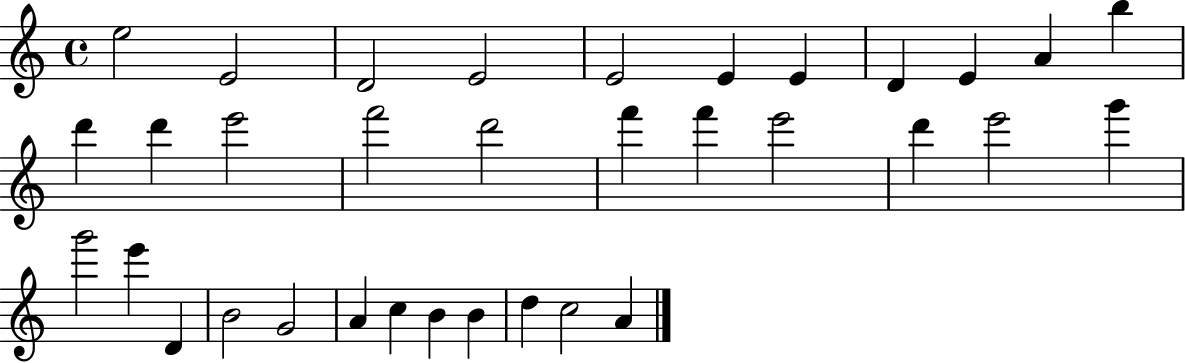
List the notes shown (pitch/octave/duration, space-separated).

E5/h E4/h D4/h E4/h E4/h E4/q E4/q D4/q E4/q A4/q B5/q D6/q D6/q E6/h F6/h D6/h F6/q F6/q E6/h D6/q E6/h G6/q G6/h E6/q D4/q B4/h G4/h A4/q C5/q B4/q B4/q D5/q C5/h A4/q